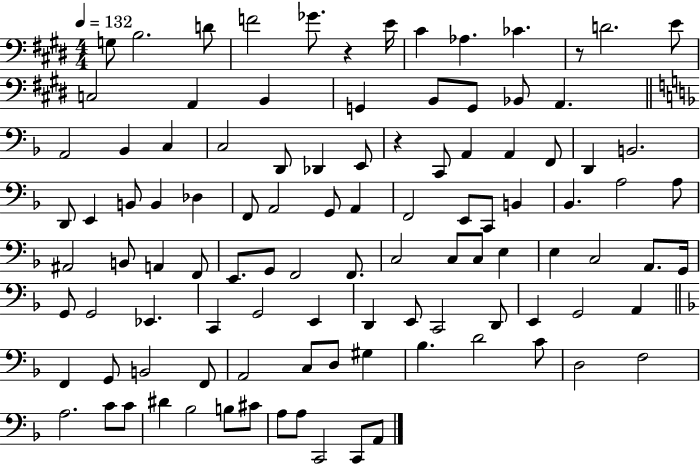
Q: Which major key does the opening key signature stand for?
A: E major